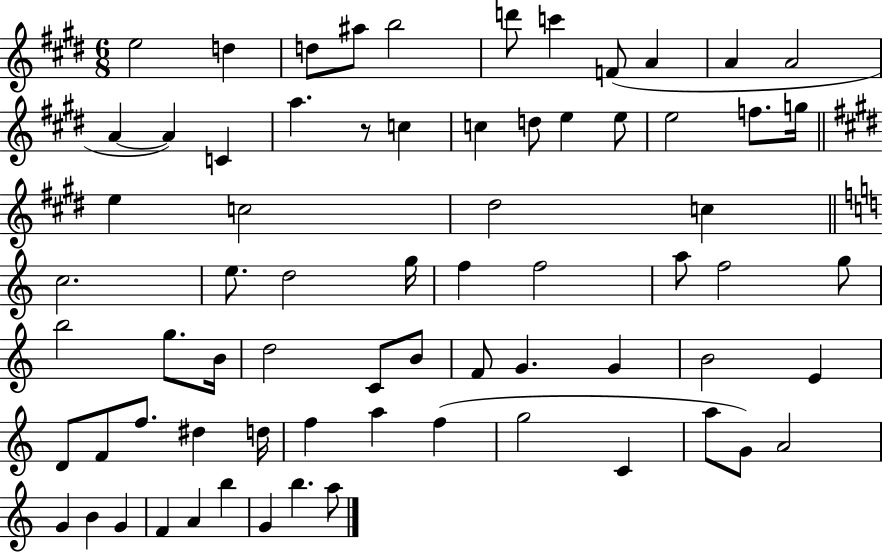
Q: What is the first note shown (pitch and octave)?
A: E5